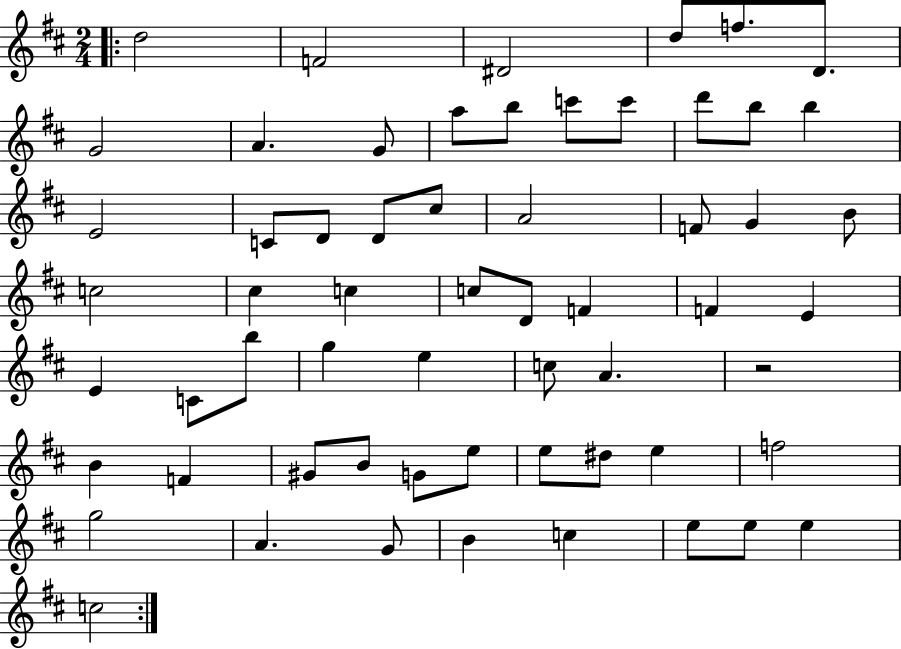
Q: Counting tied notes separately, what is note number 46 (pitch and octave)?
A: E5